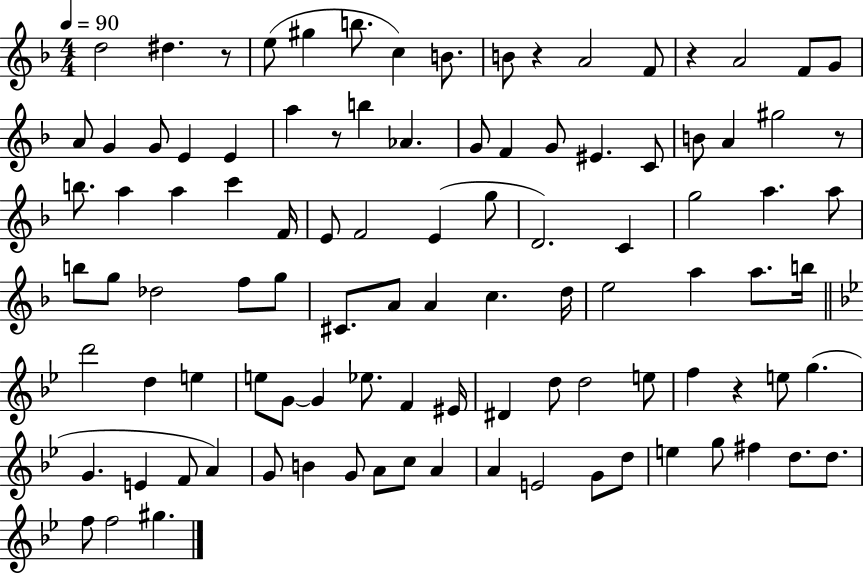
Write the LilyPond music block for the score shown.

{
  \clef treble
  \numericTimeSignature
  \time 4/4
  \key f \major
  \tempo 4 = 90
  d''2 dis''4. r8 | e''8( gis''4 b''8. c''4) b'8. | b'8 r4 a'2 f'8 | r4 a'2 f'8 g'8 | \break a'8 g'4 g'8 e'4 e'4 | a''4 r8 b''4 aes'4. | g'8 f'4 g'8 eis'4. c'8 | b'8 a'4 gis''2 r8 | \break b''8. a''4 a''4 c'''4 f'16 | e'8 f'2 e'4( g''8 | d'2.) c'4 | g''2 a''4. a''8 | \break b''8 g''8 des''2 f''8 g''8 | cis'8. a'8 a'4 c''4. d''16 | e''2 a''4 a''8. b''16 | \bar "||" \break \key g \minor d'''2 d''4 e''4 | e''8 g'8~ g'4 ees''8. f'4 eis'16 | dis'4 d''8 d''2 e''8 | f''4 r4 e''8 g''4.( | \break g'4. e'4 f'8 a'4) | g'8 b'4 g'8 a'8 c''8 a'4 | a'4 e'2 g'8 d''8 | e''4 g''8 fis''4 d''8. d''8. | \break f''8 f''2 gis''4. | \bar "|."
}